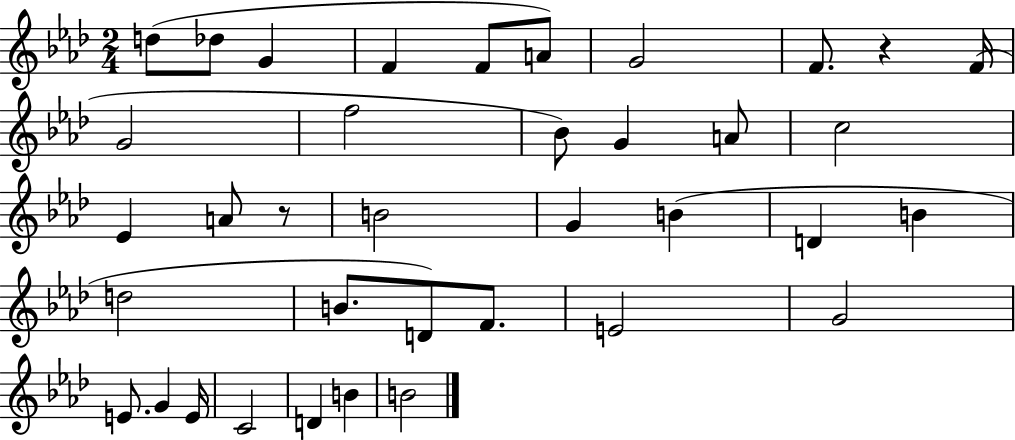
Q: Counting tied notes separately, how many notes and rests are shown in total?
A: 37